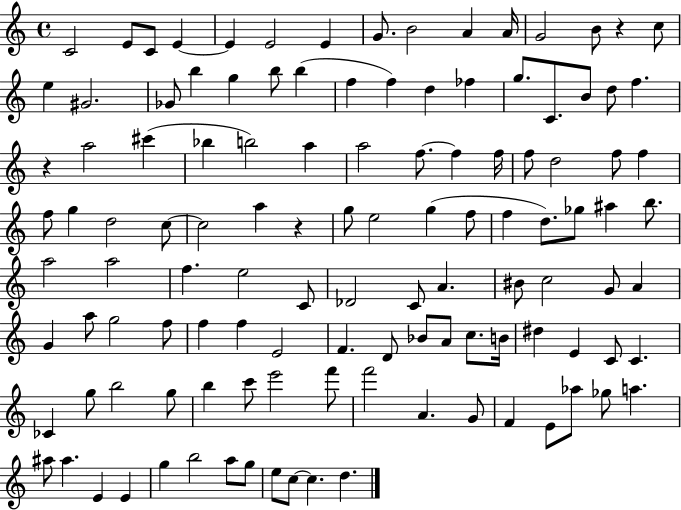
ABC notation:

X:1
T:
M:C
L:1/8
K:C
C4 E C E2- | E2 E4 E2 | G3/2 B4 A2 A/2 | G4 B z2 c |
e2 ^G6 | _G b2 =g2 b (b2 | f2 f2) d2 _f2 | g3/2 C3/2 B d f3 |
z2 a4 (^c'2 | _b2 =b4) a2 | a4 f3/2- f2 f/2 | f d4 f f2 |
f g2 d4 c- | c4 a2 z2 | g e4 (g2 f | f2 d3/2) _g ^a2 b3/2 |
a4 a4 | f3 e4 C | _D4 C A3 | ^B c4 G A2 |
G2 a g4 f | f2 f2 E4 | F3 D _B A c3/2 =B/2 | ^d2 E2 C C3 |
_C2 g b4 g | b2 c' e'4 f' | f'4 A3 G | F2 E _a _g =a3 |
^a ^a3 E2 E2 | g2 b4 a g | e c- c3 d3 |]